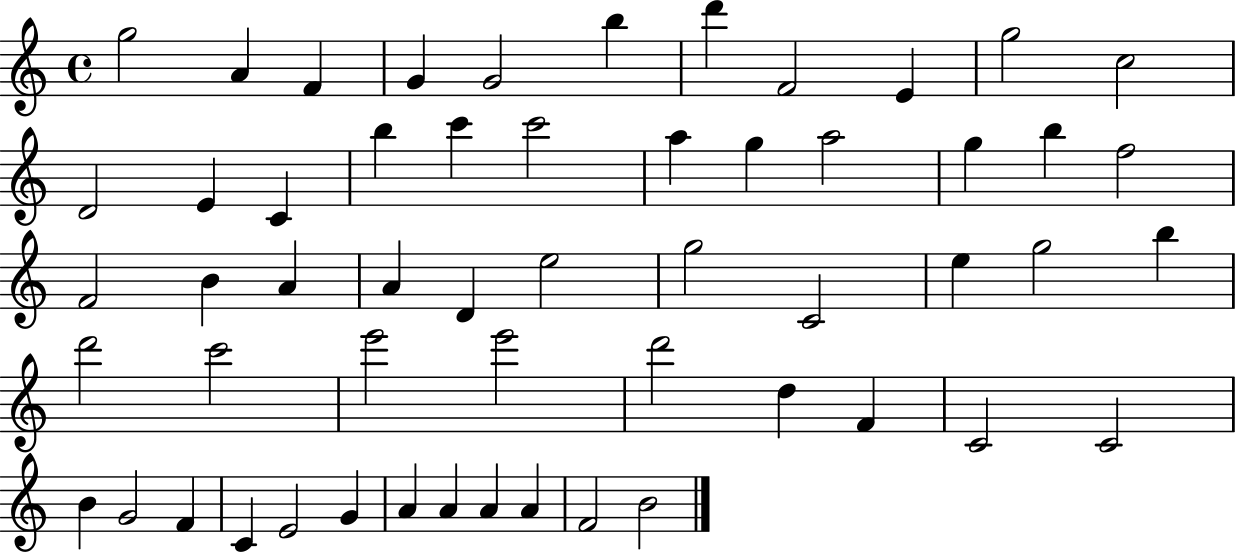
{
  \clef treble
  \time 4/4
  \defaultTimeSignature
  \key c \major
  g''2 a'4 f'4 | g'4 g'2 b''4 | d'''4 f'2 e'4 | g''2 c''2 | \break d'2 e'4 c'4 | b''4 c'''4 c'''2 | a''4 g''4 a''2 | g''4 b''4 f''2 | \break f'2 b'4 a'4 | a'4 d'4 e''2 | g''2 c'2 | e''4 g''2 b''4 | \break d'''2 c'''2 | e'''2 e'''2 | d'''2 d''4 f'4 | c'2 c'2 | \break b'4 g'2 f'4 | c'4 e'2 g'4 | a'4 a'4 a'4 a'4 | f'2 b'2 | \break \bar "|."
}